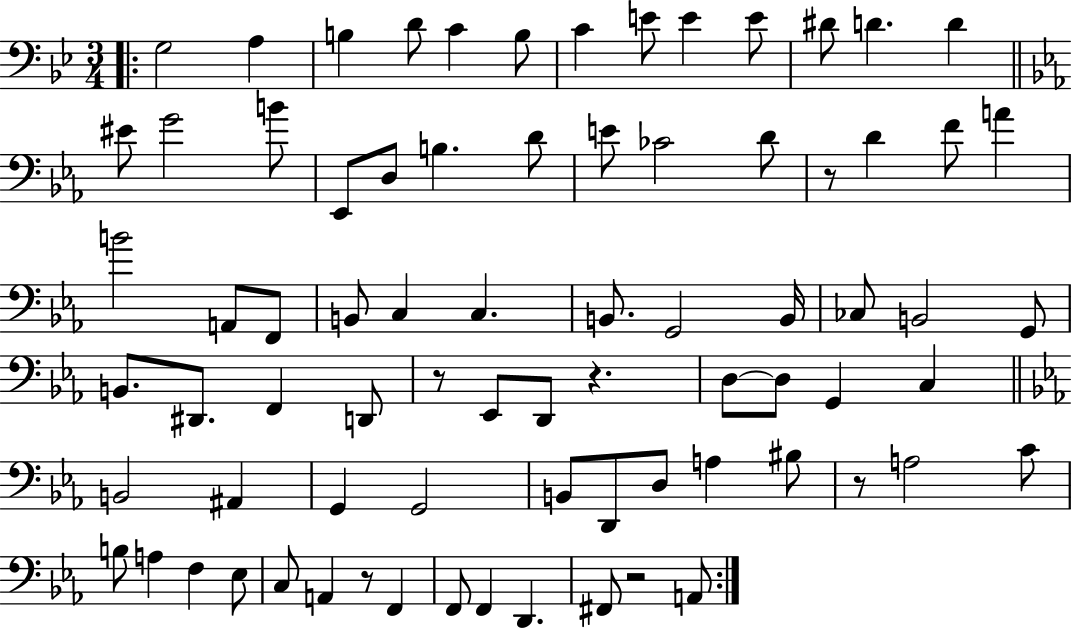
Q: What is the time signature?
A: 3/4